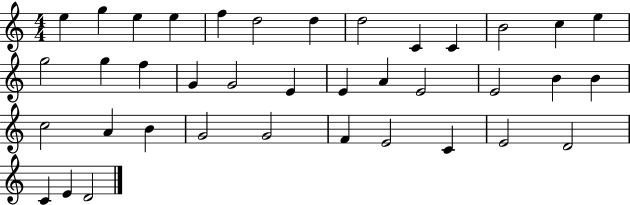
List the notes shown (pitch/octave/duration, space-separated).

E5/q G5/q E5/q E5/q F5/q D5/h D5/q D5/h C4/q C4/q B4/h C5/q E5/q G5/h G5/q F5/q G4/q G4/h E4/q E4/q A4/q E4/h E4/h B4/q B4/q C5/h A4/q B4/q G4/h G4/h F4/q E4/h C4/q E4/h D4/h C4/q E4/q D4/h